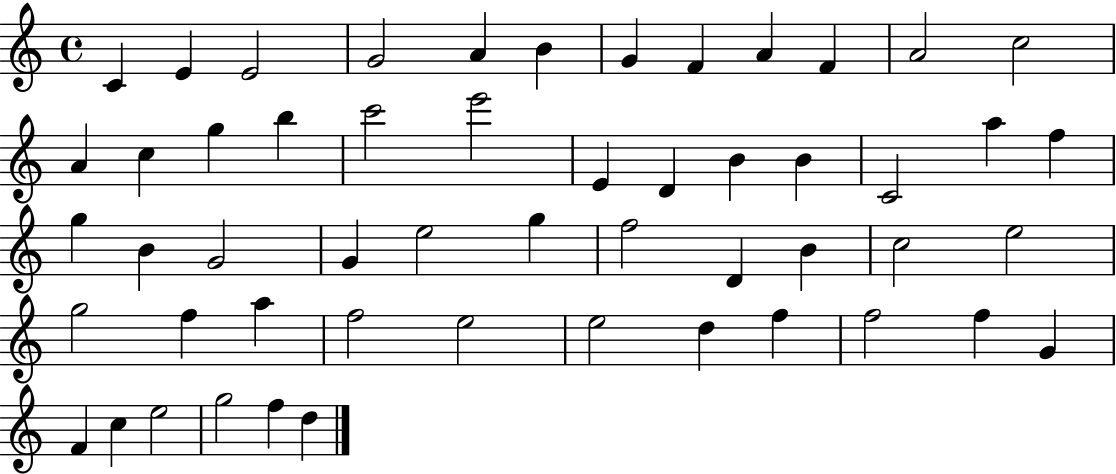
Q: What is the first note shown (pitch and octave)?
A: C4